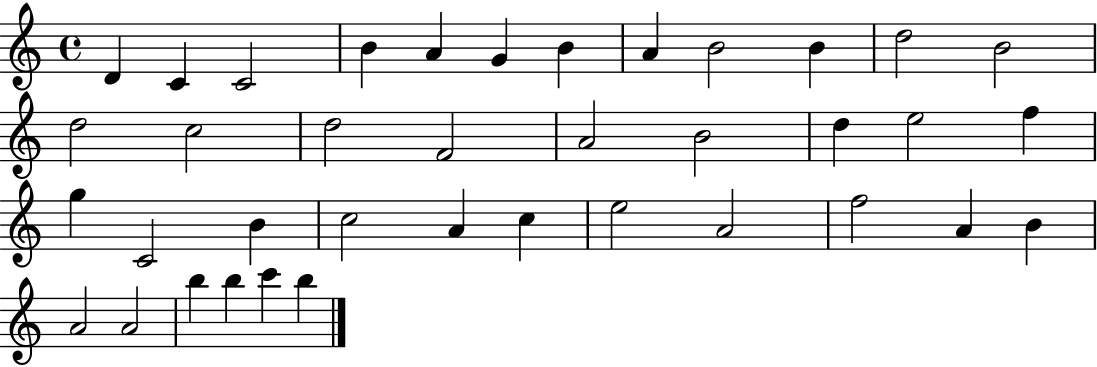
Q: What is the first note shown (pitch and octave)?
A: D4